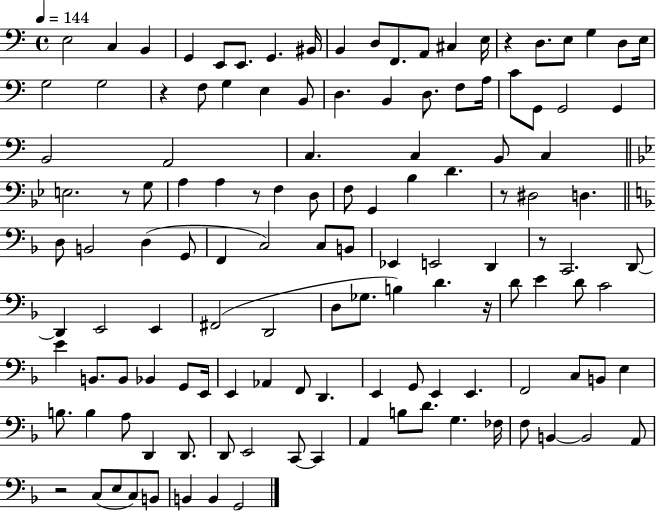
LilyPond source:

{
  \clef bass
  \time 4/4
  \defaultTimeSignature
  \key c \major
  \tempo 4 = 144
  e2 c4 b,4 | g,4 e,8 e,8. g,4. bis,16 | b,4 d8 f,8. a,8 cis4 e16 | r4 d8. e8 g4 d8 e16 | \break g2 g2 | r4 f8 g4 e4 b,8 | d4. b,4 d8. f8 a16 | c'8 g,8 g,2 g,4 | \break b,2 a,2 | c4. c4 b,8 c4 | \bar "||" \break \key g \minor e2. r8 g8 | a4 a4 r8 f4 d8 | f8 g,4 bes4 d'4. | r8 dis2 d4. | \break \bar "||" \break \key d \minor d8 b,2 d4( g,8 | f,4 c2) c8 b,8 | ees,4 e,2 d,4 | r8 c,2. d,8~ | \break d,4 e,2 e,4 | fis,2( d,2 | d8 ges8. b4) d'4. r16 | d'8 e'4 d'8 c'2 | \break e'4 b,8. b,8 bes,4 g,8 e,16 | e,4 aes,4 f,8 d,4. | e,4 g,8 e,4 e,4. | f,2 c8 b,8 e4 | \break b8. b4 a8 d,4 d,8. | d,8 e,2 c,8~ c,4 | a,4 b8 d'8. g4. fes16 | f8 b,4~ b,2 a,8 | \break r2 c8( e8 c8) b,8 | b,4 b,4 g,2 | \bar "|."
}